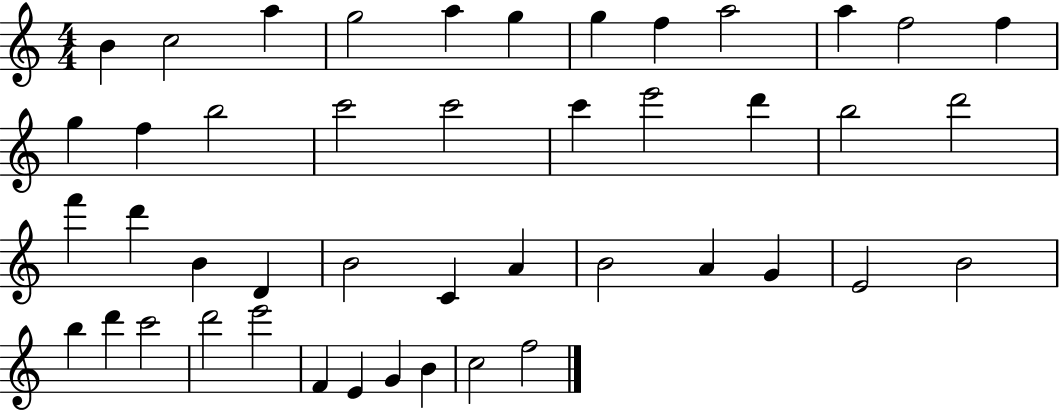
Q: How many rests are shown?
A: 0